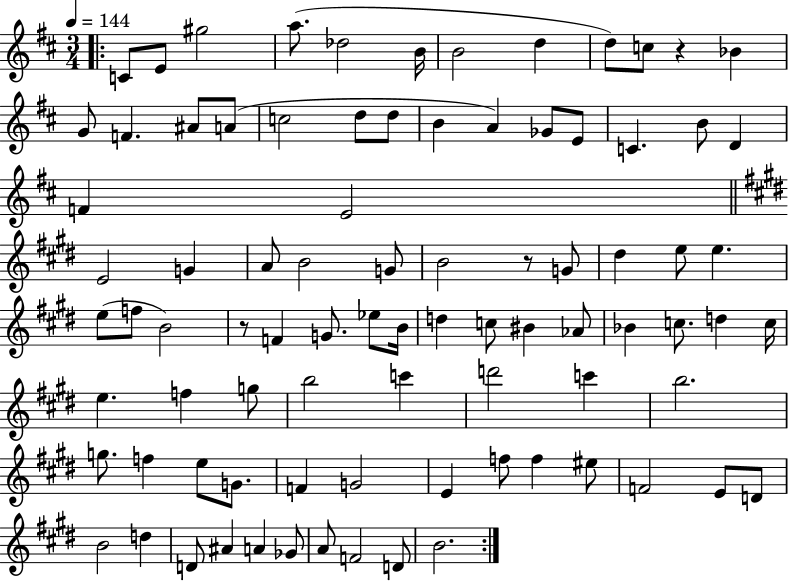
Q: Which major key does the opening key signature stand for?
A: D major